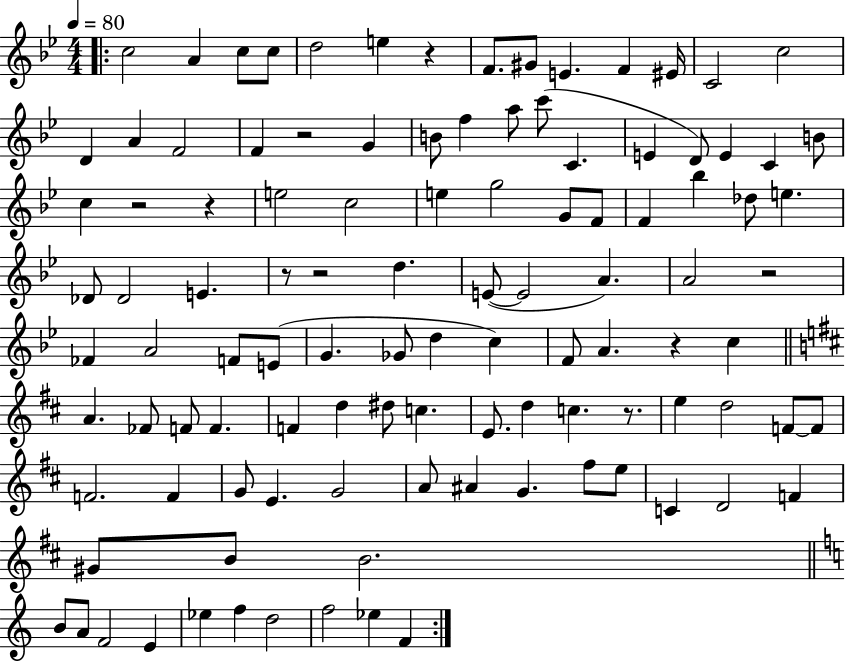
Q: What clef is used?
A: treble